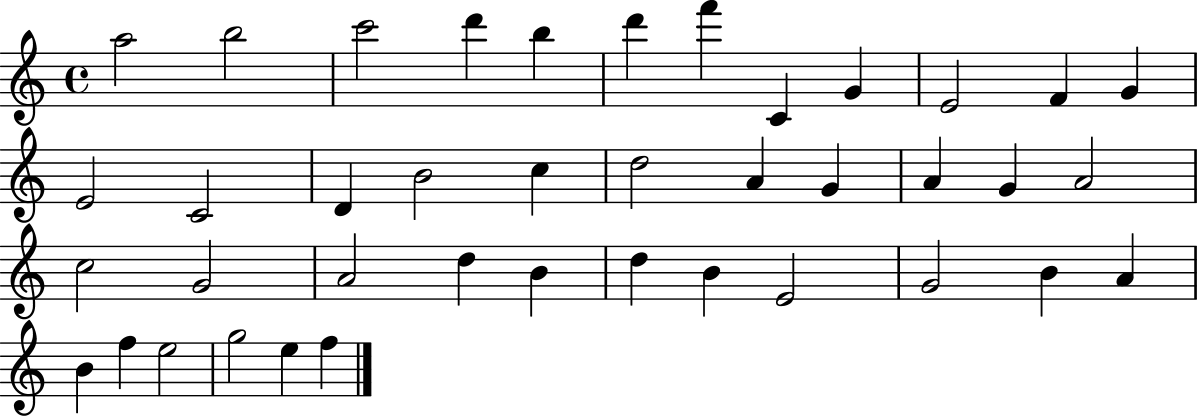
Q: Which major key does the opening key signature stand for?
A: C major